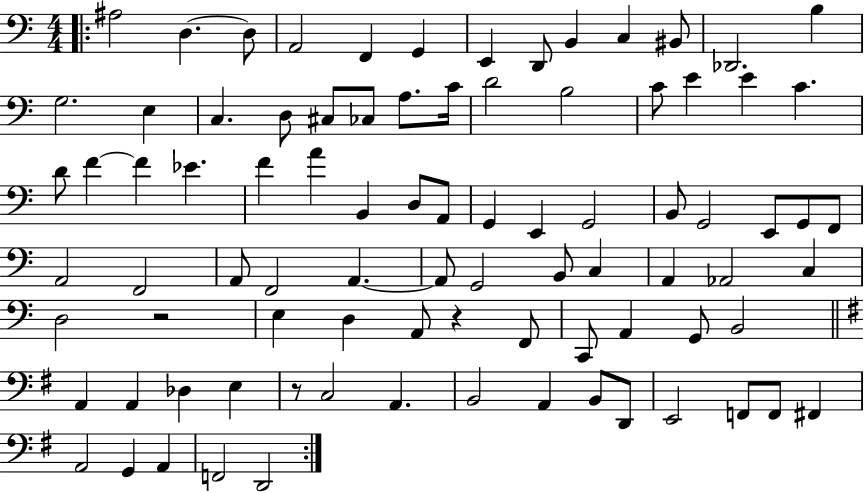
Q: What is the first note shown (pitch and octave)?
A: A#3